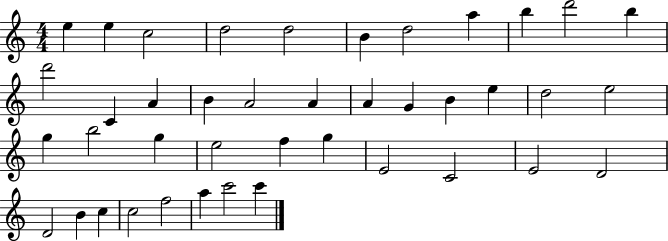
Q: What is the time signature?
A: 4/4